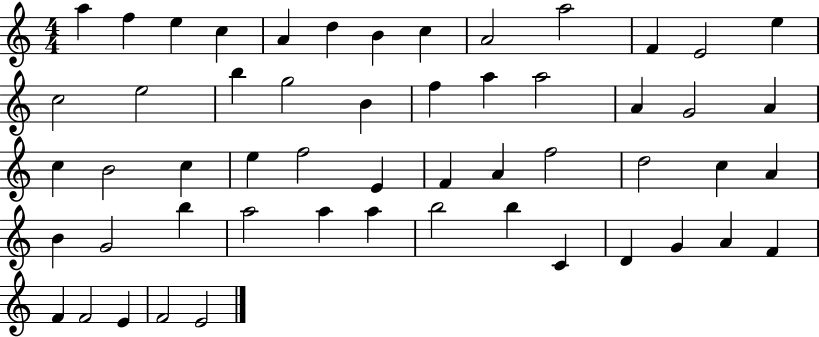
{
  \clef treble
  \numericTimeSignature
  \time 4/4
  \key c \major
  a''4 f''4 e''4 c''4 | a'4 d''4 b'4 c''4 | a'2 a''2 | f'4 e'2 e''4 | \break c''2 e''2 | b''4 g''2 b'4 | f''4 a''4 a''2 | a'4 g'2 a'4 | \break c''4 b'2 c''4 | e''4 f''2 e'4 | f'4 a'4 f''2 | d''2 c''4 a'4 | \break b'4 g'2 b''4 | a''2 a''4 a''4 | b''2 b''4 c'4 | d'4 g'4 a'4 f'4 | \break f'4 f'2 e'4 | f'2 e'2 | \bar "|."
}